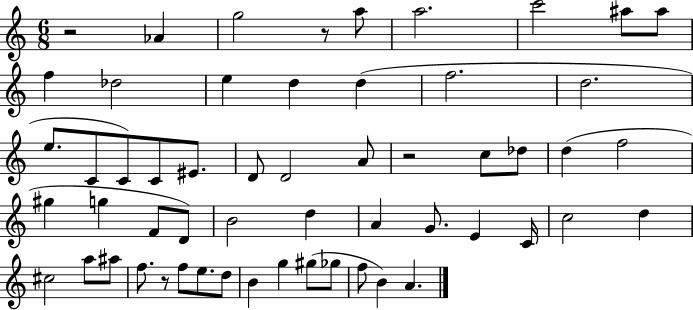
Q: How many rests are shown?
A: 4